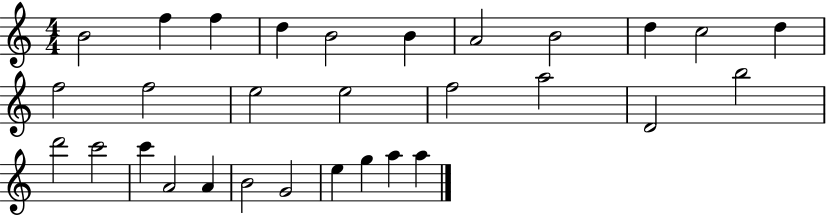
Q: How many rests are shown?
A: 0